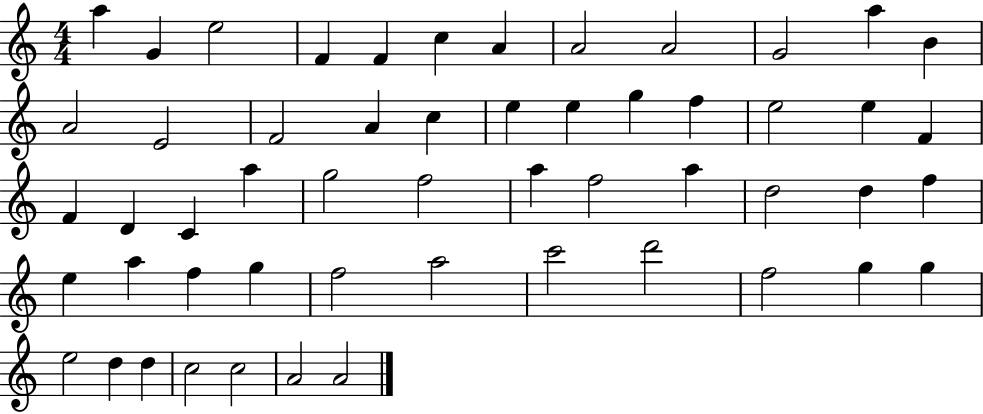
X:1
T:
M:4/4
L:1/8
K:C
a2 G2 e4 | F2 F2 c2 A2 | A4 A4 | G4 a2 B2 |
A4 E4 | F4 A2 c2 | e2 e2 g2 f2 | e4 e2 F2 |
F2 D2 C2 a2 | g4 f4 | a2 f4 a2 | d4 d2 f2 |
e2 a2 f2 g2 | f4 a4 | c'4 d'4 | f4 g2 g2 |
e4 d2 d2 | c4 c4 | A4 A4 |]